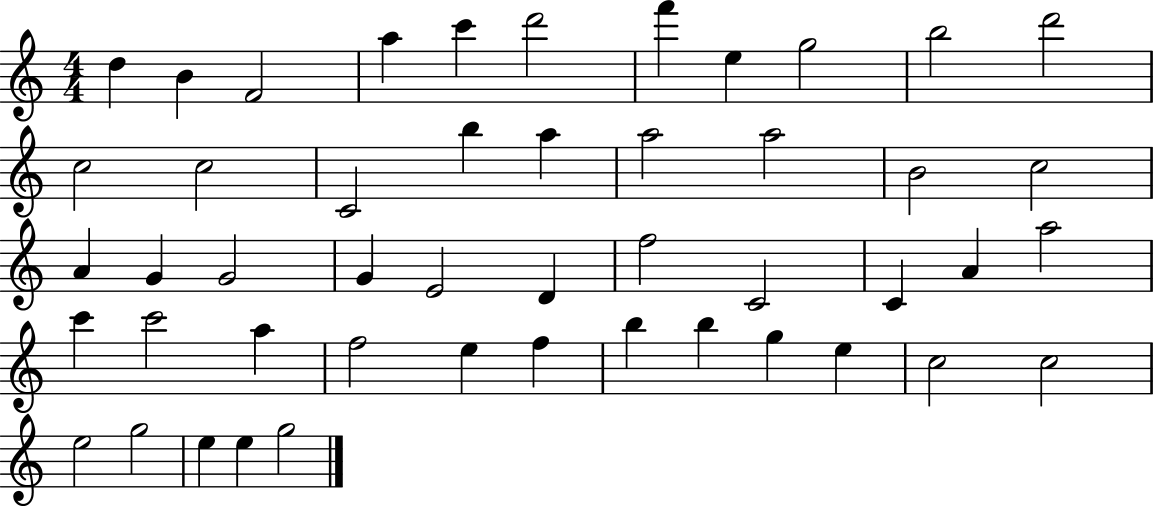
X:1
T:
M:4/4
L:1/8
K:C
d2 B2 F4 | a2 c'2 d'4 | f'2 e2 g4 | b4 d'4 |
c4 c4 | C4 b2 a2 | a4 a4 | B4 c4 |
A2 G2 G4 | G2 E4 D2 | f4 C4 | C2 A2 a4 |
c'2 c'4 a2 | f4 e2 f2 | b2 b2 g2 e2 | c4 c4 |
e4 g4 | e2 e2 g4 |]